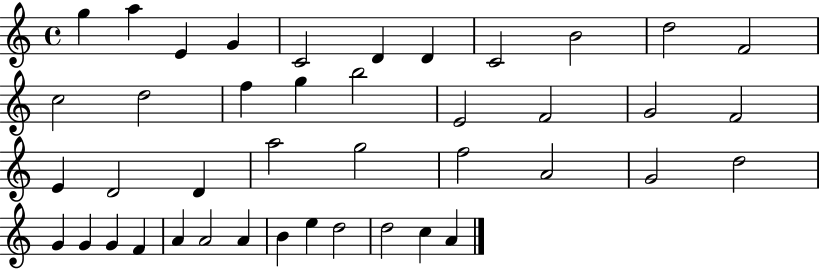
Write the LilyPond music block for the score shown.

{
  \clef treble
  \time 4/4
  \defaultTimeSignature
  \key c \major
  g''4 a''4 e'4 g'4 | c'2 d'4 d'4 | c'2 b'2 | d''2 f'2 | \break c''2 d''2 | f''4 g''4 b''2 | e'2 f'2 | g'2 f'2 | \break e'4 d'2 d'4 | a''2 g''2 | f''2 a'2 | g'2 d''2 | \break g'4 g'4 g'4 f'4 | a'4 a'2 a'4 | b'4 e''4 d''2 | d''2 c''4 a'4 | \break \bar "|."
}